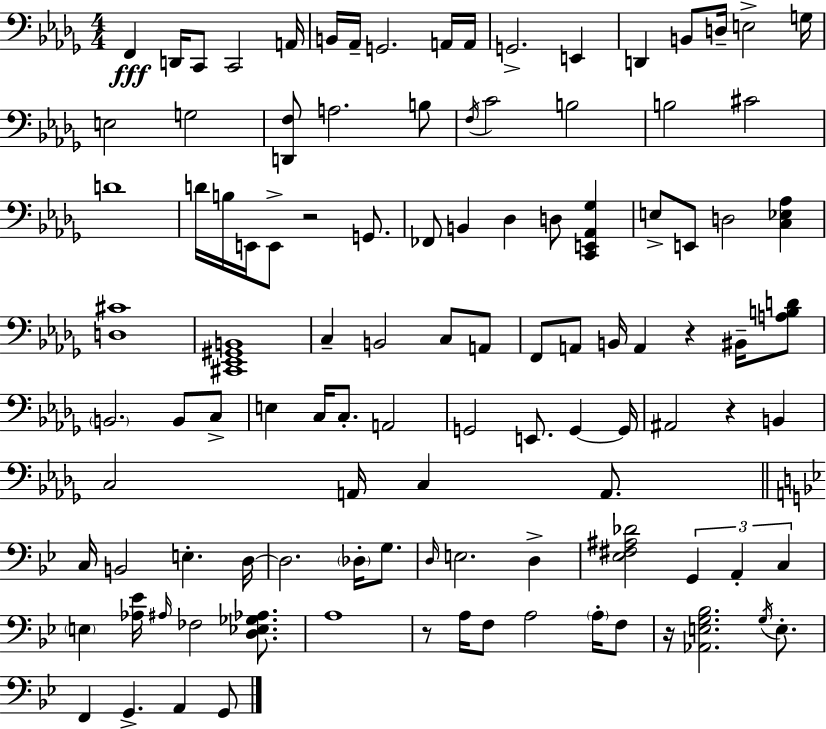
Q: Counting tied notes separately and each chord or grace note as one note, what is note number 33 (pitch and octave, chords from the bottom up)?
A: G2